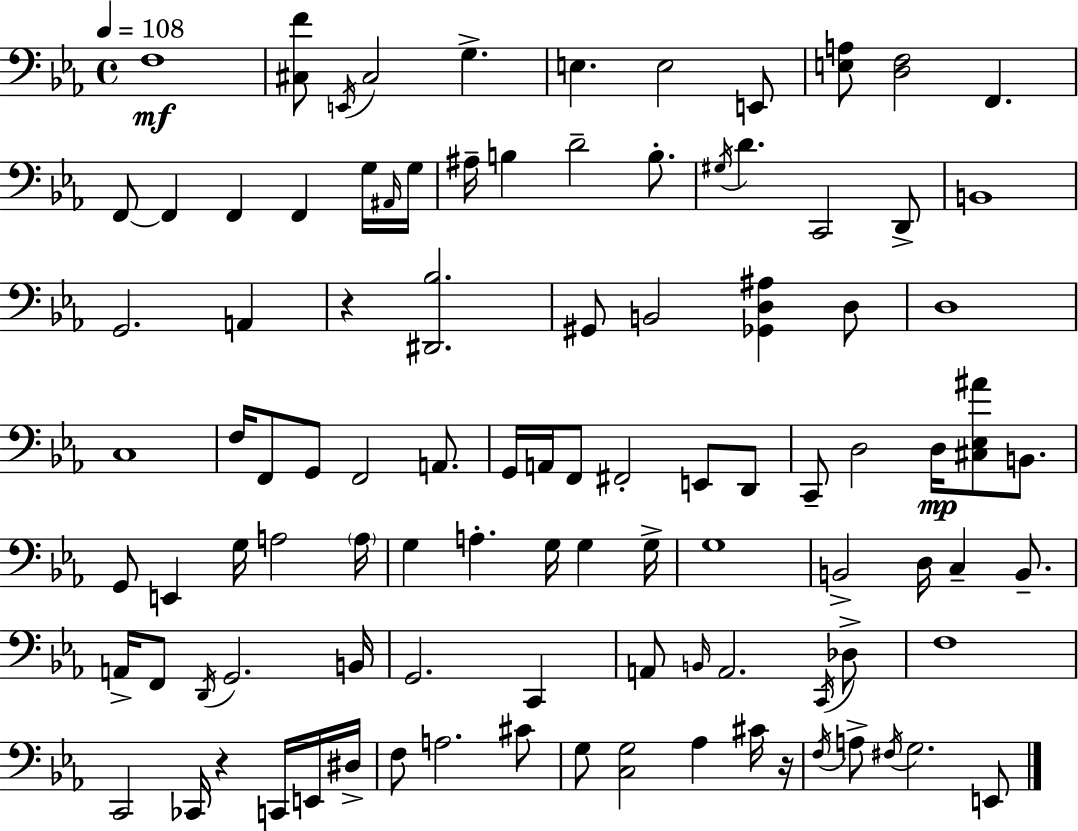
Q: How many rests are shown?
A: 3